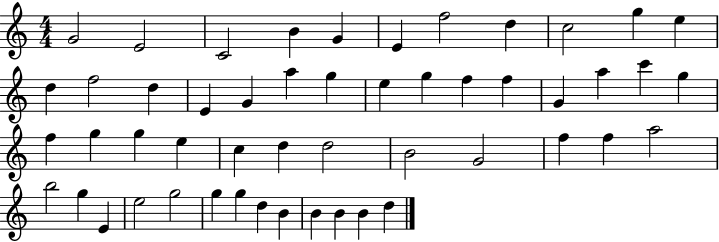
X:1
T:
M:4/4
L:1/8
K:C
G4 E4 | C4 B2 G2 | E2 f4 d2 | c4 g2 e2 |
d2 f4 d2 | E2 G2 a2 g2 | e2 g2 f2 f2 | G2 a2 c'2 g2 |
f2 g2 g2 e2 | c2 d2 d4 | B4 G4 | f2 f2 a4 |
b4 g2 E2 | e4 g4 | g2 g2 d2 B2 | B2 B2 B2 d2 |]